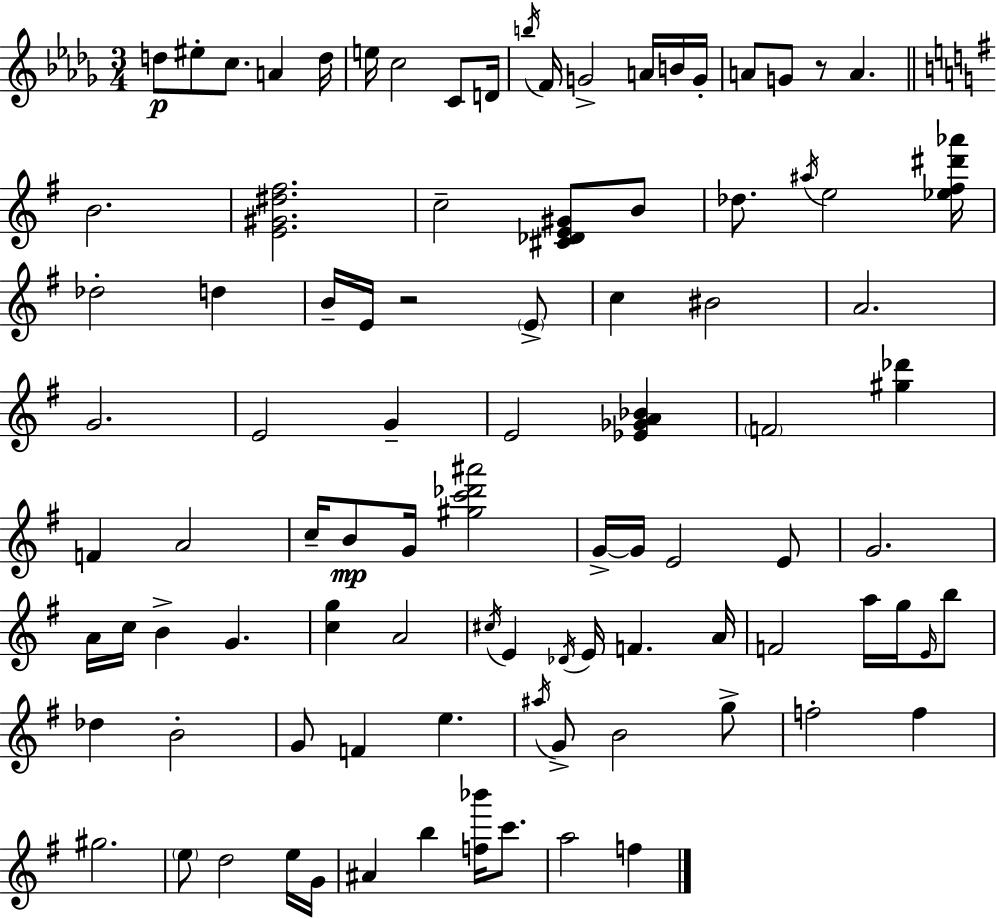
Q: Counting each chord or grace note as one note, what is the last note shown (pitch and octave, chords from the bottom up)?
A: F5